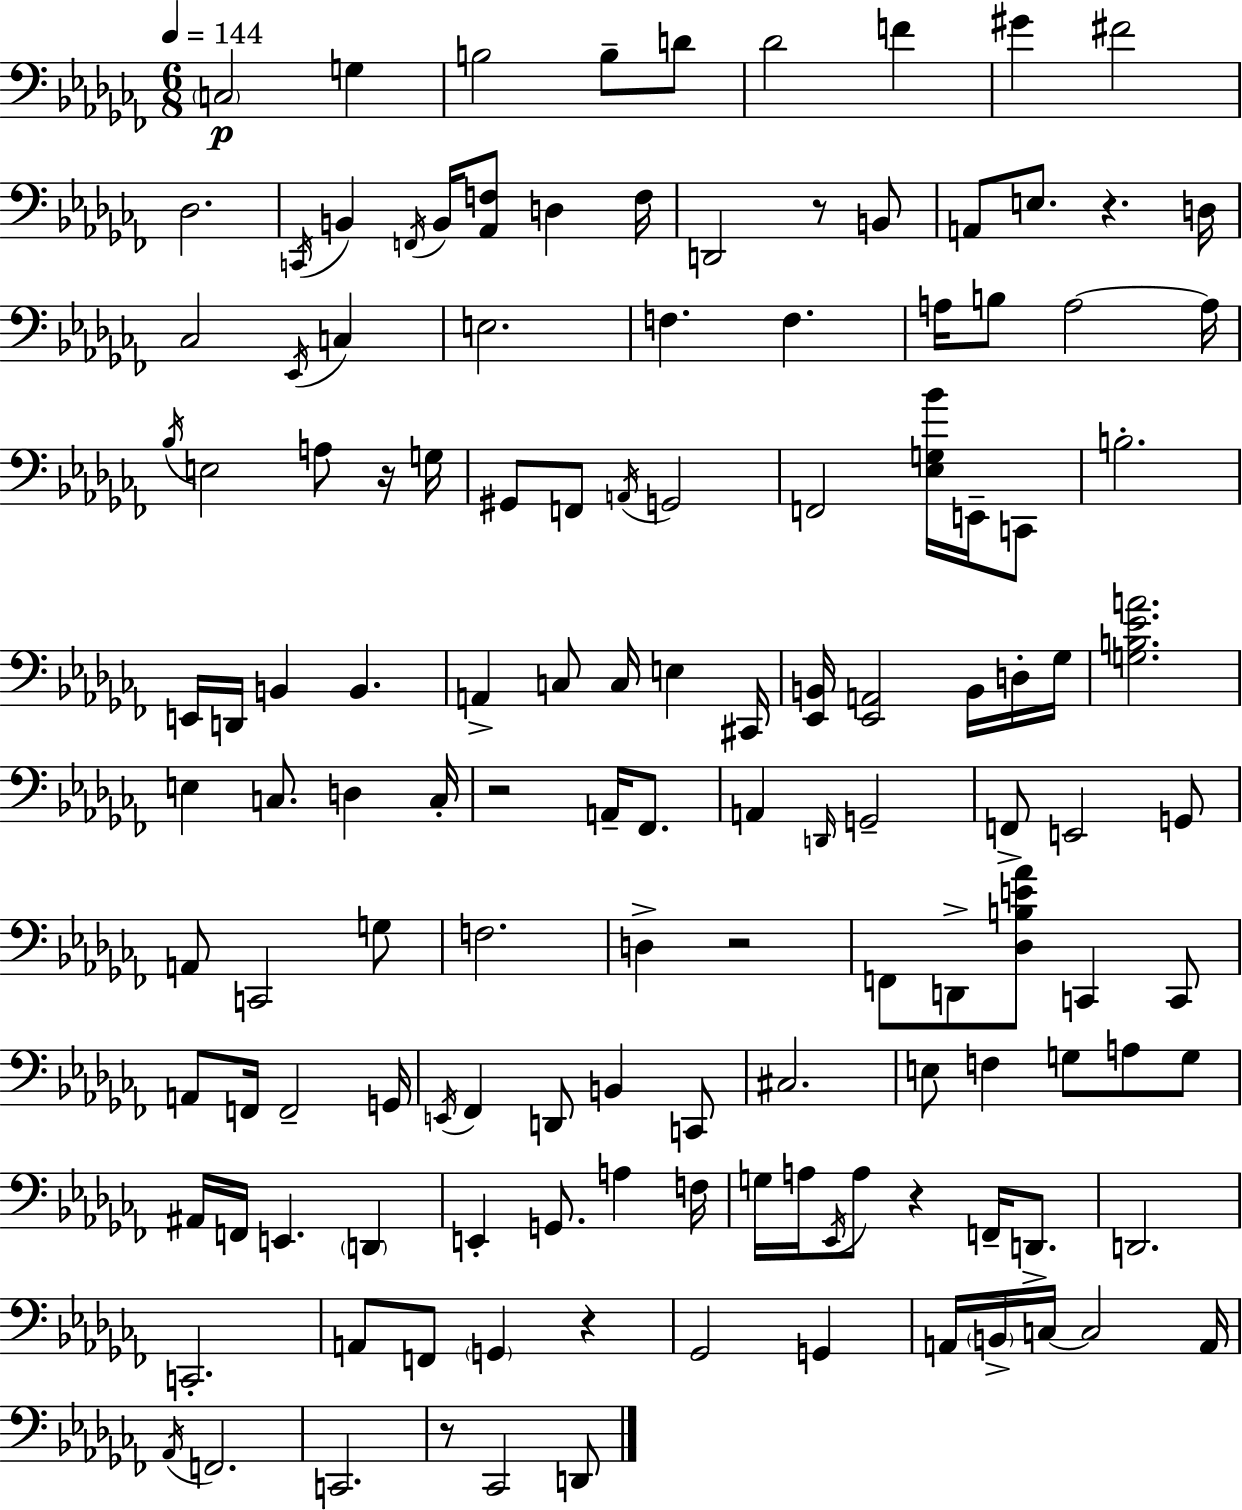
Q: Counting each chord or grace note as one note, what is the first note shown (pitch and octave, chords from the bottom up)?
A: C3